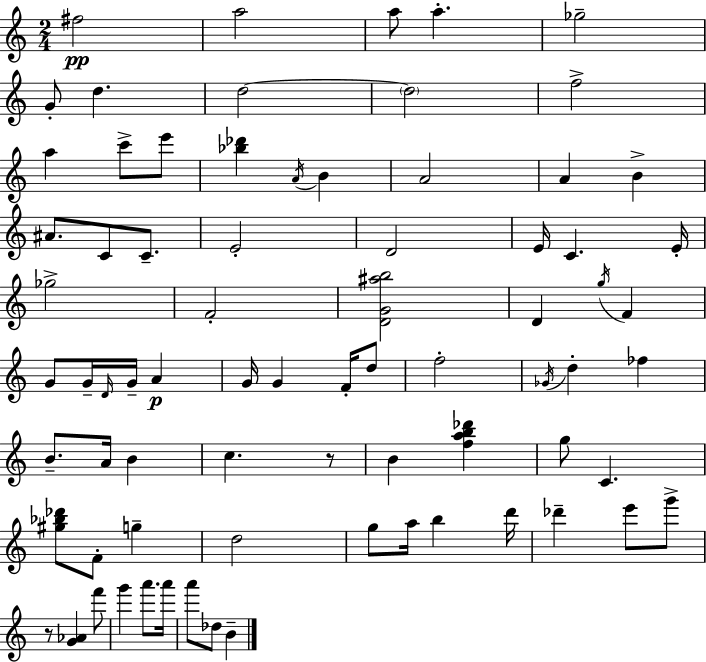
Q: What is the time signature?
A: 2/4